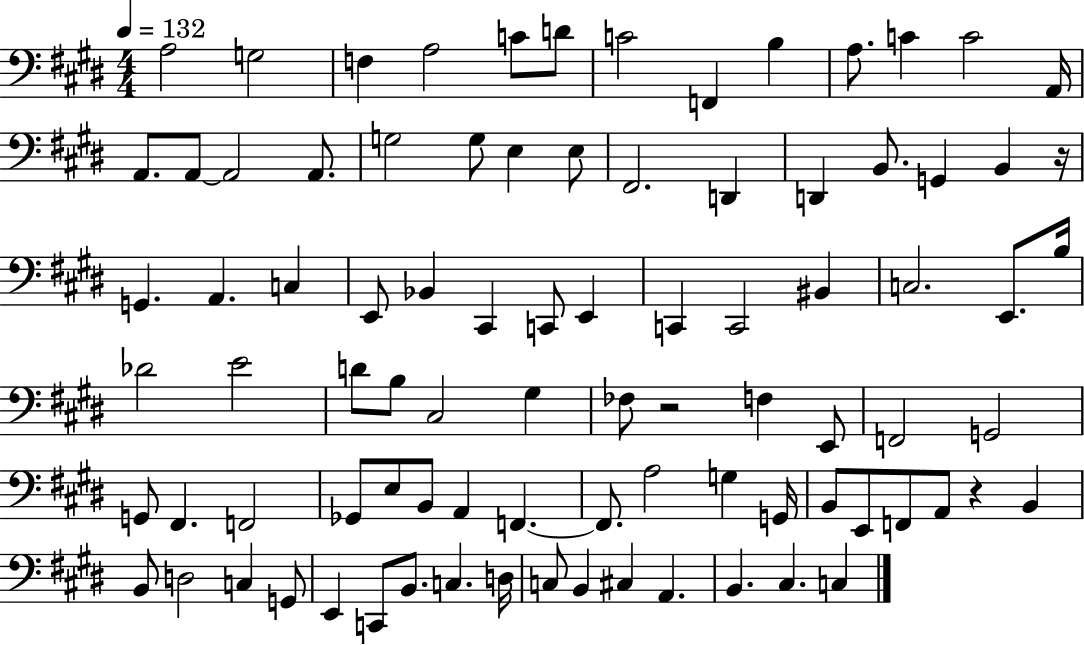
{
  \clef bass
  \numericTimeSignature
  \time 4/4
  \key e \major
  \tempo 4 = 132
  a2 g2 | f4 a2 c'8 d'8 | c'2 f,4 b4 | a8. c'4 c'2 a,16 | \break a,8. a,8~ a,2 a,8. | g2 g8 e4 e8 | fis,2. d,4 | d,4 b,8. g,4 b,4 r16 | \break g,4. a,4. c4 | e,8 bes,4 cis,4 c,8 e,4 | c,4 c,2 bis,4 | c2. e,8. b16 | \break des'2 e'2 | d'8 b8 cis2 gis4 | fes8 r2 f4 e,8 | f,2 g,2 | \break g,8 fis,4. f,2 | ges,8 e8 b,8 a,4 f,4.~ | f,8. a2 g4 g,16 | b,8 e,8 f,8 a,8 r4 b,4 | \break b,8 d2 c4 g,8 | e,4 c,8 b,8. c4. d16 | c8 b,4 cis4 a,4. | b,4. cis4. c4 | \break \bar "|."
}